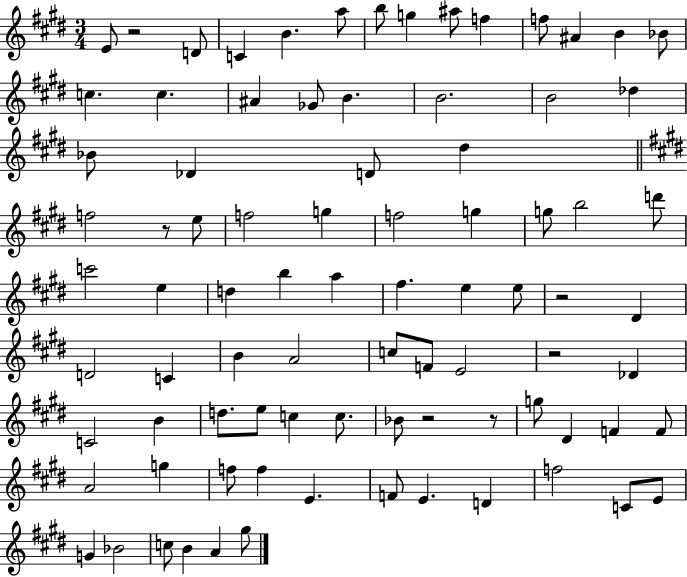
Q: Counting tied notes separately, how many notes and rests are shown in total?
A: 85